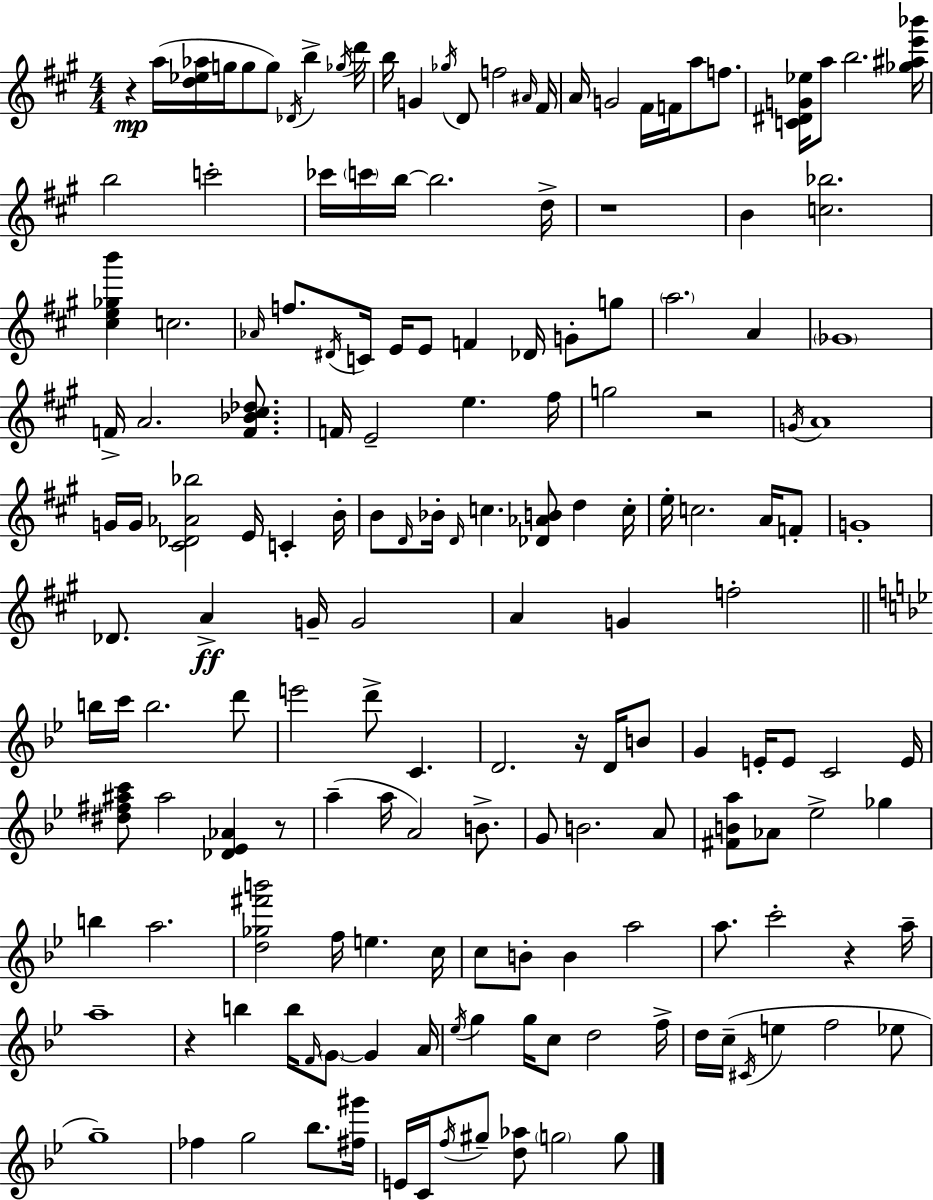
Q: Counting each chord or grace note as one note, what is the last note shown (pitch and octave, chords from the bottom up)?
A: G5